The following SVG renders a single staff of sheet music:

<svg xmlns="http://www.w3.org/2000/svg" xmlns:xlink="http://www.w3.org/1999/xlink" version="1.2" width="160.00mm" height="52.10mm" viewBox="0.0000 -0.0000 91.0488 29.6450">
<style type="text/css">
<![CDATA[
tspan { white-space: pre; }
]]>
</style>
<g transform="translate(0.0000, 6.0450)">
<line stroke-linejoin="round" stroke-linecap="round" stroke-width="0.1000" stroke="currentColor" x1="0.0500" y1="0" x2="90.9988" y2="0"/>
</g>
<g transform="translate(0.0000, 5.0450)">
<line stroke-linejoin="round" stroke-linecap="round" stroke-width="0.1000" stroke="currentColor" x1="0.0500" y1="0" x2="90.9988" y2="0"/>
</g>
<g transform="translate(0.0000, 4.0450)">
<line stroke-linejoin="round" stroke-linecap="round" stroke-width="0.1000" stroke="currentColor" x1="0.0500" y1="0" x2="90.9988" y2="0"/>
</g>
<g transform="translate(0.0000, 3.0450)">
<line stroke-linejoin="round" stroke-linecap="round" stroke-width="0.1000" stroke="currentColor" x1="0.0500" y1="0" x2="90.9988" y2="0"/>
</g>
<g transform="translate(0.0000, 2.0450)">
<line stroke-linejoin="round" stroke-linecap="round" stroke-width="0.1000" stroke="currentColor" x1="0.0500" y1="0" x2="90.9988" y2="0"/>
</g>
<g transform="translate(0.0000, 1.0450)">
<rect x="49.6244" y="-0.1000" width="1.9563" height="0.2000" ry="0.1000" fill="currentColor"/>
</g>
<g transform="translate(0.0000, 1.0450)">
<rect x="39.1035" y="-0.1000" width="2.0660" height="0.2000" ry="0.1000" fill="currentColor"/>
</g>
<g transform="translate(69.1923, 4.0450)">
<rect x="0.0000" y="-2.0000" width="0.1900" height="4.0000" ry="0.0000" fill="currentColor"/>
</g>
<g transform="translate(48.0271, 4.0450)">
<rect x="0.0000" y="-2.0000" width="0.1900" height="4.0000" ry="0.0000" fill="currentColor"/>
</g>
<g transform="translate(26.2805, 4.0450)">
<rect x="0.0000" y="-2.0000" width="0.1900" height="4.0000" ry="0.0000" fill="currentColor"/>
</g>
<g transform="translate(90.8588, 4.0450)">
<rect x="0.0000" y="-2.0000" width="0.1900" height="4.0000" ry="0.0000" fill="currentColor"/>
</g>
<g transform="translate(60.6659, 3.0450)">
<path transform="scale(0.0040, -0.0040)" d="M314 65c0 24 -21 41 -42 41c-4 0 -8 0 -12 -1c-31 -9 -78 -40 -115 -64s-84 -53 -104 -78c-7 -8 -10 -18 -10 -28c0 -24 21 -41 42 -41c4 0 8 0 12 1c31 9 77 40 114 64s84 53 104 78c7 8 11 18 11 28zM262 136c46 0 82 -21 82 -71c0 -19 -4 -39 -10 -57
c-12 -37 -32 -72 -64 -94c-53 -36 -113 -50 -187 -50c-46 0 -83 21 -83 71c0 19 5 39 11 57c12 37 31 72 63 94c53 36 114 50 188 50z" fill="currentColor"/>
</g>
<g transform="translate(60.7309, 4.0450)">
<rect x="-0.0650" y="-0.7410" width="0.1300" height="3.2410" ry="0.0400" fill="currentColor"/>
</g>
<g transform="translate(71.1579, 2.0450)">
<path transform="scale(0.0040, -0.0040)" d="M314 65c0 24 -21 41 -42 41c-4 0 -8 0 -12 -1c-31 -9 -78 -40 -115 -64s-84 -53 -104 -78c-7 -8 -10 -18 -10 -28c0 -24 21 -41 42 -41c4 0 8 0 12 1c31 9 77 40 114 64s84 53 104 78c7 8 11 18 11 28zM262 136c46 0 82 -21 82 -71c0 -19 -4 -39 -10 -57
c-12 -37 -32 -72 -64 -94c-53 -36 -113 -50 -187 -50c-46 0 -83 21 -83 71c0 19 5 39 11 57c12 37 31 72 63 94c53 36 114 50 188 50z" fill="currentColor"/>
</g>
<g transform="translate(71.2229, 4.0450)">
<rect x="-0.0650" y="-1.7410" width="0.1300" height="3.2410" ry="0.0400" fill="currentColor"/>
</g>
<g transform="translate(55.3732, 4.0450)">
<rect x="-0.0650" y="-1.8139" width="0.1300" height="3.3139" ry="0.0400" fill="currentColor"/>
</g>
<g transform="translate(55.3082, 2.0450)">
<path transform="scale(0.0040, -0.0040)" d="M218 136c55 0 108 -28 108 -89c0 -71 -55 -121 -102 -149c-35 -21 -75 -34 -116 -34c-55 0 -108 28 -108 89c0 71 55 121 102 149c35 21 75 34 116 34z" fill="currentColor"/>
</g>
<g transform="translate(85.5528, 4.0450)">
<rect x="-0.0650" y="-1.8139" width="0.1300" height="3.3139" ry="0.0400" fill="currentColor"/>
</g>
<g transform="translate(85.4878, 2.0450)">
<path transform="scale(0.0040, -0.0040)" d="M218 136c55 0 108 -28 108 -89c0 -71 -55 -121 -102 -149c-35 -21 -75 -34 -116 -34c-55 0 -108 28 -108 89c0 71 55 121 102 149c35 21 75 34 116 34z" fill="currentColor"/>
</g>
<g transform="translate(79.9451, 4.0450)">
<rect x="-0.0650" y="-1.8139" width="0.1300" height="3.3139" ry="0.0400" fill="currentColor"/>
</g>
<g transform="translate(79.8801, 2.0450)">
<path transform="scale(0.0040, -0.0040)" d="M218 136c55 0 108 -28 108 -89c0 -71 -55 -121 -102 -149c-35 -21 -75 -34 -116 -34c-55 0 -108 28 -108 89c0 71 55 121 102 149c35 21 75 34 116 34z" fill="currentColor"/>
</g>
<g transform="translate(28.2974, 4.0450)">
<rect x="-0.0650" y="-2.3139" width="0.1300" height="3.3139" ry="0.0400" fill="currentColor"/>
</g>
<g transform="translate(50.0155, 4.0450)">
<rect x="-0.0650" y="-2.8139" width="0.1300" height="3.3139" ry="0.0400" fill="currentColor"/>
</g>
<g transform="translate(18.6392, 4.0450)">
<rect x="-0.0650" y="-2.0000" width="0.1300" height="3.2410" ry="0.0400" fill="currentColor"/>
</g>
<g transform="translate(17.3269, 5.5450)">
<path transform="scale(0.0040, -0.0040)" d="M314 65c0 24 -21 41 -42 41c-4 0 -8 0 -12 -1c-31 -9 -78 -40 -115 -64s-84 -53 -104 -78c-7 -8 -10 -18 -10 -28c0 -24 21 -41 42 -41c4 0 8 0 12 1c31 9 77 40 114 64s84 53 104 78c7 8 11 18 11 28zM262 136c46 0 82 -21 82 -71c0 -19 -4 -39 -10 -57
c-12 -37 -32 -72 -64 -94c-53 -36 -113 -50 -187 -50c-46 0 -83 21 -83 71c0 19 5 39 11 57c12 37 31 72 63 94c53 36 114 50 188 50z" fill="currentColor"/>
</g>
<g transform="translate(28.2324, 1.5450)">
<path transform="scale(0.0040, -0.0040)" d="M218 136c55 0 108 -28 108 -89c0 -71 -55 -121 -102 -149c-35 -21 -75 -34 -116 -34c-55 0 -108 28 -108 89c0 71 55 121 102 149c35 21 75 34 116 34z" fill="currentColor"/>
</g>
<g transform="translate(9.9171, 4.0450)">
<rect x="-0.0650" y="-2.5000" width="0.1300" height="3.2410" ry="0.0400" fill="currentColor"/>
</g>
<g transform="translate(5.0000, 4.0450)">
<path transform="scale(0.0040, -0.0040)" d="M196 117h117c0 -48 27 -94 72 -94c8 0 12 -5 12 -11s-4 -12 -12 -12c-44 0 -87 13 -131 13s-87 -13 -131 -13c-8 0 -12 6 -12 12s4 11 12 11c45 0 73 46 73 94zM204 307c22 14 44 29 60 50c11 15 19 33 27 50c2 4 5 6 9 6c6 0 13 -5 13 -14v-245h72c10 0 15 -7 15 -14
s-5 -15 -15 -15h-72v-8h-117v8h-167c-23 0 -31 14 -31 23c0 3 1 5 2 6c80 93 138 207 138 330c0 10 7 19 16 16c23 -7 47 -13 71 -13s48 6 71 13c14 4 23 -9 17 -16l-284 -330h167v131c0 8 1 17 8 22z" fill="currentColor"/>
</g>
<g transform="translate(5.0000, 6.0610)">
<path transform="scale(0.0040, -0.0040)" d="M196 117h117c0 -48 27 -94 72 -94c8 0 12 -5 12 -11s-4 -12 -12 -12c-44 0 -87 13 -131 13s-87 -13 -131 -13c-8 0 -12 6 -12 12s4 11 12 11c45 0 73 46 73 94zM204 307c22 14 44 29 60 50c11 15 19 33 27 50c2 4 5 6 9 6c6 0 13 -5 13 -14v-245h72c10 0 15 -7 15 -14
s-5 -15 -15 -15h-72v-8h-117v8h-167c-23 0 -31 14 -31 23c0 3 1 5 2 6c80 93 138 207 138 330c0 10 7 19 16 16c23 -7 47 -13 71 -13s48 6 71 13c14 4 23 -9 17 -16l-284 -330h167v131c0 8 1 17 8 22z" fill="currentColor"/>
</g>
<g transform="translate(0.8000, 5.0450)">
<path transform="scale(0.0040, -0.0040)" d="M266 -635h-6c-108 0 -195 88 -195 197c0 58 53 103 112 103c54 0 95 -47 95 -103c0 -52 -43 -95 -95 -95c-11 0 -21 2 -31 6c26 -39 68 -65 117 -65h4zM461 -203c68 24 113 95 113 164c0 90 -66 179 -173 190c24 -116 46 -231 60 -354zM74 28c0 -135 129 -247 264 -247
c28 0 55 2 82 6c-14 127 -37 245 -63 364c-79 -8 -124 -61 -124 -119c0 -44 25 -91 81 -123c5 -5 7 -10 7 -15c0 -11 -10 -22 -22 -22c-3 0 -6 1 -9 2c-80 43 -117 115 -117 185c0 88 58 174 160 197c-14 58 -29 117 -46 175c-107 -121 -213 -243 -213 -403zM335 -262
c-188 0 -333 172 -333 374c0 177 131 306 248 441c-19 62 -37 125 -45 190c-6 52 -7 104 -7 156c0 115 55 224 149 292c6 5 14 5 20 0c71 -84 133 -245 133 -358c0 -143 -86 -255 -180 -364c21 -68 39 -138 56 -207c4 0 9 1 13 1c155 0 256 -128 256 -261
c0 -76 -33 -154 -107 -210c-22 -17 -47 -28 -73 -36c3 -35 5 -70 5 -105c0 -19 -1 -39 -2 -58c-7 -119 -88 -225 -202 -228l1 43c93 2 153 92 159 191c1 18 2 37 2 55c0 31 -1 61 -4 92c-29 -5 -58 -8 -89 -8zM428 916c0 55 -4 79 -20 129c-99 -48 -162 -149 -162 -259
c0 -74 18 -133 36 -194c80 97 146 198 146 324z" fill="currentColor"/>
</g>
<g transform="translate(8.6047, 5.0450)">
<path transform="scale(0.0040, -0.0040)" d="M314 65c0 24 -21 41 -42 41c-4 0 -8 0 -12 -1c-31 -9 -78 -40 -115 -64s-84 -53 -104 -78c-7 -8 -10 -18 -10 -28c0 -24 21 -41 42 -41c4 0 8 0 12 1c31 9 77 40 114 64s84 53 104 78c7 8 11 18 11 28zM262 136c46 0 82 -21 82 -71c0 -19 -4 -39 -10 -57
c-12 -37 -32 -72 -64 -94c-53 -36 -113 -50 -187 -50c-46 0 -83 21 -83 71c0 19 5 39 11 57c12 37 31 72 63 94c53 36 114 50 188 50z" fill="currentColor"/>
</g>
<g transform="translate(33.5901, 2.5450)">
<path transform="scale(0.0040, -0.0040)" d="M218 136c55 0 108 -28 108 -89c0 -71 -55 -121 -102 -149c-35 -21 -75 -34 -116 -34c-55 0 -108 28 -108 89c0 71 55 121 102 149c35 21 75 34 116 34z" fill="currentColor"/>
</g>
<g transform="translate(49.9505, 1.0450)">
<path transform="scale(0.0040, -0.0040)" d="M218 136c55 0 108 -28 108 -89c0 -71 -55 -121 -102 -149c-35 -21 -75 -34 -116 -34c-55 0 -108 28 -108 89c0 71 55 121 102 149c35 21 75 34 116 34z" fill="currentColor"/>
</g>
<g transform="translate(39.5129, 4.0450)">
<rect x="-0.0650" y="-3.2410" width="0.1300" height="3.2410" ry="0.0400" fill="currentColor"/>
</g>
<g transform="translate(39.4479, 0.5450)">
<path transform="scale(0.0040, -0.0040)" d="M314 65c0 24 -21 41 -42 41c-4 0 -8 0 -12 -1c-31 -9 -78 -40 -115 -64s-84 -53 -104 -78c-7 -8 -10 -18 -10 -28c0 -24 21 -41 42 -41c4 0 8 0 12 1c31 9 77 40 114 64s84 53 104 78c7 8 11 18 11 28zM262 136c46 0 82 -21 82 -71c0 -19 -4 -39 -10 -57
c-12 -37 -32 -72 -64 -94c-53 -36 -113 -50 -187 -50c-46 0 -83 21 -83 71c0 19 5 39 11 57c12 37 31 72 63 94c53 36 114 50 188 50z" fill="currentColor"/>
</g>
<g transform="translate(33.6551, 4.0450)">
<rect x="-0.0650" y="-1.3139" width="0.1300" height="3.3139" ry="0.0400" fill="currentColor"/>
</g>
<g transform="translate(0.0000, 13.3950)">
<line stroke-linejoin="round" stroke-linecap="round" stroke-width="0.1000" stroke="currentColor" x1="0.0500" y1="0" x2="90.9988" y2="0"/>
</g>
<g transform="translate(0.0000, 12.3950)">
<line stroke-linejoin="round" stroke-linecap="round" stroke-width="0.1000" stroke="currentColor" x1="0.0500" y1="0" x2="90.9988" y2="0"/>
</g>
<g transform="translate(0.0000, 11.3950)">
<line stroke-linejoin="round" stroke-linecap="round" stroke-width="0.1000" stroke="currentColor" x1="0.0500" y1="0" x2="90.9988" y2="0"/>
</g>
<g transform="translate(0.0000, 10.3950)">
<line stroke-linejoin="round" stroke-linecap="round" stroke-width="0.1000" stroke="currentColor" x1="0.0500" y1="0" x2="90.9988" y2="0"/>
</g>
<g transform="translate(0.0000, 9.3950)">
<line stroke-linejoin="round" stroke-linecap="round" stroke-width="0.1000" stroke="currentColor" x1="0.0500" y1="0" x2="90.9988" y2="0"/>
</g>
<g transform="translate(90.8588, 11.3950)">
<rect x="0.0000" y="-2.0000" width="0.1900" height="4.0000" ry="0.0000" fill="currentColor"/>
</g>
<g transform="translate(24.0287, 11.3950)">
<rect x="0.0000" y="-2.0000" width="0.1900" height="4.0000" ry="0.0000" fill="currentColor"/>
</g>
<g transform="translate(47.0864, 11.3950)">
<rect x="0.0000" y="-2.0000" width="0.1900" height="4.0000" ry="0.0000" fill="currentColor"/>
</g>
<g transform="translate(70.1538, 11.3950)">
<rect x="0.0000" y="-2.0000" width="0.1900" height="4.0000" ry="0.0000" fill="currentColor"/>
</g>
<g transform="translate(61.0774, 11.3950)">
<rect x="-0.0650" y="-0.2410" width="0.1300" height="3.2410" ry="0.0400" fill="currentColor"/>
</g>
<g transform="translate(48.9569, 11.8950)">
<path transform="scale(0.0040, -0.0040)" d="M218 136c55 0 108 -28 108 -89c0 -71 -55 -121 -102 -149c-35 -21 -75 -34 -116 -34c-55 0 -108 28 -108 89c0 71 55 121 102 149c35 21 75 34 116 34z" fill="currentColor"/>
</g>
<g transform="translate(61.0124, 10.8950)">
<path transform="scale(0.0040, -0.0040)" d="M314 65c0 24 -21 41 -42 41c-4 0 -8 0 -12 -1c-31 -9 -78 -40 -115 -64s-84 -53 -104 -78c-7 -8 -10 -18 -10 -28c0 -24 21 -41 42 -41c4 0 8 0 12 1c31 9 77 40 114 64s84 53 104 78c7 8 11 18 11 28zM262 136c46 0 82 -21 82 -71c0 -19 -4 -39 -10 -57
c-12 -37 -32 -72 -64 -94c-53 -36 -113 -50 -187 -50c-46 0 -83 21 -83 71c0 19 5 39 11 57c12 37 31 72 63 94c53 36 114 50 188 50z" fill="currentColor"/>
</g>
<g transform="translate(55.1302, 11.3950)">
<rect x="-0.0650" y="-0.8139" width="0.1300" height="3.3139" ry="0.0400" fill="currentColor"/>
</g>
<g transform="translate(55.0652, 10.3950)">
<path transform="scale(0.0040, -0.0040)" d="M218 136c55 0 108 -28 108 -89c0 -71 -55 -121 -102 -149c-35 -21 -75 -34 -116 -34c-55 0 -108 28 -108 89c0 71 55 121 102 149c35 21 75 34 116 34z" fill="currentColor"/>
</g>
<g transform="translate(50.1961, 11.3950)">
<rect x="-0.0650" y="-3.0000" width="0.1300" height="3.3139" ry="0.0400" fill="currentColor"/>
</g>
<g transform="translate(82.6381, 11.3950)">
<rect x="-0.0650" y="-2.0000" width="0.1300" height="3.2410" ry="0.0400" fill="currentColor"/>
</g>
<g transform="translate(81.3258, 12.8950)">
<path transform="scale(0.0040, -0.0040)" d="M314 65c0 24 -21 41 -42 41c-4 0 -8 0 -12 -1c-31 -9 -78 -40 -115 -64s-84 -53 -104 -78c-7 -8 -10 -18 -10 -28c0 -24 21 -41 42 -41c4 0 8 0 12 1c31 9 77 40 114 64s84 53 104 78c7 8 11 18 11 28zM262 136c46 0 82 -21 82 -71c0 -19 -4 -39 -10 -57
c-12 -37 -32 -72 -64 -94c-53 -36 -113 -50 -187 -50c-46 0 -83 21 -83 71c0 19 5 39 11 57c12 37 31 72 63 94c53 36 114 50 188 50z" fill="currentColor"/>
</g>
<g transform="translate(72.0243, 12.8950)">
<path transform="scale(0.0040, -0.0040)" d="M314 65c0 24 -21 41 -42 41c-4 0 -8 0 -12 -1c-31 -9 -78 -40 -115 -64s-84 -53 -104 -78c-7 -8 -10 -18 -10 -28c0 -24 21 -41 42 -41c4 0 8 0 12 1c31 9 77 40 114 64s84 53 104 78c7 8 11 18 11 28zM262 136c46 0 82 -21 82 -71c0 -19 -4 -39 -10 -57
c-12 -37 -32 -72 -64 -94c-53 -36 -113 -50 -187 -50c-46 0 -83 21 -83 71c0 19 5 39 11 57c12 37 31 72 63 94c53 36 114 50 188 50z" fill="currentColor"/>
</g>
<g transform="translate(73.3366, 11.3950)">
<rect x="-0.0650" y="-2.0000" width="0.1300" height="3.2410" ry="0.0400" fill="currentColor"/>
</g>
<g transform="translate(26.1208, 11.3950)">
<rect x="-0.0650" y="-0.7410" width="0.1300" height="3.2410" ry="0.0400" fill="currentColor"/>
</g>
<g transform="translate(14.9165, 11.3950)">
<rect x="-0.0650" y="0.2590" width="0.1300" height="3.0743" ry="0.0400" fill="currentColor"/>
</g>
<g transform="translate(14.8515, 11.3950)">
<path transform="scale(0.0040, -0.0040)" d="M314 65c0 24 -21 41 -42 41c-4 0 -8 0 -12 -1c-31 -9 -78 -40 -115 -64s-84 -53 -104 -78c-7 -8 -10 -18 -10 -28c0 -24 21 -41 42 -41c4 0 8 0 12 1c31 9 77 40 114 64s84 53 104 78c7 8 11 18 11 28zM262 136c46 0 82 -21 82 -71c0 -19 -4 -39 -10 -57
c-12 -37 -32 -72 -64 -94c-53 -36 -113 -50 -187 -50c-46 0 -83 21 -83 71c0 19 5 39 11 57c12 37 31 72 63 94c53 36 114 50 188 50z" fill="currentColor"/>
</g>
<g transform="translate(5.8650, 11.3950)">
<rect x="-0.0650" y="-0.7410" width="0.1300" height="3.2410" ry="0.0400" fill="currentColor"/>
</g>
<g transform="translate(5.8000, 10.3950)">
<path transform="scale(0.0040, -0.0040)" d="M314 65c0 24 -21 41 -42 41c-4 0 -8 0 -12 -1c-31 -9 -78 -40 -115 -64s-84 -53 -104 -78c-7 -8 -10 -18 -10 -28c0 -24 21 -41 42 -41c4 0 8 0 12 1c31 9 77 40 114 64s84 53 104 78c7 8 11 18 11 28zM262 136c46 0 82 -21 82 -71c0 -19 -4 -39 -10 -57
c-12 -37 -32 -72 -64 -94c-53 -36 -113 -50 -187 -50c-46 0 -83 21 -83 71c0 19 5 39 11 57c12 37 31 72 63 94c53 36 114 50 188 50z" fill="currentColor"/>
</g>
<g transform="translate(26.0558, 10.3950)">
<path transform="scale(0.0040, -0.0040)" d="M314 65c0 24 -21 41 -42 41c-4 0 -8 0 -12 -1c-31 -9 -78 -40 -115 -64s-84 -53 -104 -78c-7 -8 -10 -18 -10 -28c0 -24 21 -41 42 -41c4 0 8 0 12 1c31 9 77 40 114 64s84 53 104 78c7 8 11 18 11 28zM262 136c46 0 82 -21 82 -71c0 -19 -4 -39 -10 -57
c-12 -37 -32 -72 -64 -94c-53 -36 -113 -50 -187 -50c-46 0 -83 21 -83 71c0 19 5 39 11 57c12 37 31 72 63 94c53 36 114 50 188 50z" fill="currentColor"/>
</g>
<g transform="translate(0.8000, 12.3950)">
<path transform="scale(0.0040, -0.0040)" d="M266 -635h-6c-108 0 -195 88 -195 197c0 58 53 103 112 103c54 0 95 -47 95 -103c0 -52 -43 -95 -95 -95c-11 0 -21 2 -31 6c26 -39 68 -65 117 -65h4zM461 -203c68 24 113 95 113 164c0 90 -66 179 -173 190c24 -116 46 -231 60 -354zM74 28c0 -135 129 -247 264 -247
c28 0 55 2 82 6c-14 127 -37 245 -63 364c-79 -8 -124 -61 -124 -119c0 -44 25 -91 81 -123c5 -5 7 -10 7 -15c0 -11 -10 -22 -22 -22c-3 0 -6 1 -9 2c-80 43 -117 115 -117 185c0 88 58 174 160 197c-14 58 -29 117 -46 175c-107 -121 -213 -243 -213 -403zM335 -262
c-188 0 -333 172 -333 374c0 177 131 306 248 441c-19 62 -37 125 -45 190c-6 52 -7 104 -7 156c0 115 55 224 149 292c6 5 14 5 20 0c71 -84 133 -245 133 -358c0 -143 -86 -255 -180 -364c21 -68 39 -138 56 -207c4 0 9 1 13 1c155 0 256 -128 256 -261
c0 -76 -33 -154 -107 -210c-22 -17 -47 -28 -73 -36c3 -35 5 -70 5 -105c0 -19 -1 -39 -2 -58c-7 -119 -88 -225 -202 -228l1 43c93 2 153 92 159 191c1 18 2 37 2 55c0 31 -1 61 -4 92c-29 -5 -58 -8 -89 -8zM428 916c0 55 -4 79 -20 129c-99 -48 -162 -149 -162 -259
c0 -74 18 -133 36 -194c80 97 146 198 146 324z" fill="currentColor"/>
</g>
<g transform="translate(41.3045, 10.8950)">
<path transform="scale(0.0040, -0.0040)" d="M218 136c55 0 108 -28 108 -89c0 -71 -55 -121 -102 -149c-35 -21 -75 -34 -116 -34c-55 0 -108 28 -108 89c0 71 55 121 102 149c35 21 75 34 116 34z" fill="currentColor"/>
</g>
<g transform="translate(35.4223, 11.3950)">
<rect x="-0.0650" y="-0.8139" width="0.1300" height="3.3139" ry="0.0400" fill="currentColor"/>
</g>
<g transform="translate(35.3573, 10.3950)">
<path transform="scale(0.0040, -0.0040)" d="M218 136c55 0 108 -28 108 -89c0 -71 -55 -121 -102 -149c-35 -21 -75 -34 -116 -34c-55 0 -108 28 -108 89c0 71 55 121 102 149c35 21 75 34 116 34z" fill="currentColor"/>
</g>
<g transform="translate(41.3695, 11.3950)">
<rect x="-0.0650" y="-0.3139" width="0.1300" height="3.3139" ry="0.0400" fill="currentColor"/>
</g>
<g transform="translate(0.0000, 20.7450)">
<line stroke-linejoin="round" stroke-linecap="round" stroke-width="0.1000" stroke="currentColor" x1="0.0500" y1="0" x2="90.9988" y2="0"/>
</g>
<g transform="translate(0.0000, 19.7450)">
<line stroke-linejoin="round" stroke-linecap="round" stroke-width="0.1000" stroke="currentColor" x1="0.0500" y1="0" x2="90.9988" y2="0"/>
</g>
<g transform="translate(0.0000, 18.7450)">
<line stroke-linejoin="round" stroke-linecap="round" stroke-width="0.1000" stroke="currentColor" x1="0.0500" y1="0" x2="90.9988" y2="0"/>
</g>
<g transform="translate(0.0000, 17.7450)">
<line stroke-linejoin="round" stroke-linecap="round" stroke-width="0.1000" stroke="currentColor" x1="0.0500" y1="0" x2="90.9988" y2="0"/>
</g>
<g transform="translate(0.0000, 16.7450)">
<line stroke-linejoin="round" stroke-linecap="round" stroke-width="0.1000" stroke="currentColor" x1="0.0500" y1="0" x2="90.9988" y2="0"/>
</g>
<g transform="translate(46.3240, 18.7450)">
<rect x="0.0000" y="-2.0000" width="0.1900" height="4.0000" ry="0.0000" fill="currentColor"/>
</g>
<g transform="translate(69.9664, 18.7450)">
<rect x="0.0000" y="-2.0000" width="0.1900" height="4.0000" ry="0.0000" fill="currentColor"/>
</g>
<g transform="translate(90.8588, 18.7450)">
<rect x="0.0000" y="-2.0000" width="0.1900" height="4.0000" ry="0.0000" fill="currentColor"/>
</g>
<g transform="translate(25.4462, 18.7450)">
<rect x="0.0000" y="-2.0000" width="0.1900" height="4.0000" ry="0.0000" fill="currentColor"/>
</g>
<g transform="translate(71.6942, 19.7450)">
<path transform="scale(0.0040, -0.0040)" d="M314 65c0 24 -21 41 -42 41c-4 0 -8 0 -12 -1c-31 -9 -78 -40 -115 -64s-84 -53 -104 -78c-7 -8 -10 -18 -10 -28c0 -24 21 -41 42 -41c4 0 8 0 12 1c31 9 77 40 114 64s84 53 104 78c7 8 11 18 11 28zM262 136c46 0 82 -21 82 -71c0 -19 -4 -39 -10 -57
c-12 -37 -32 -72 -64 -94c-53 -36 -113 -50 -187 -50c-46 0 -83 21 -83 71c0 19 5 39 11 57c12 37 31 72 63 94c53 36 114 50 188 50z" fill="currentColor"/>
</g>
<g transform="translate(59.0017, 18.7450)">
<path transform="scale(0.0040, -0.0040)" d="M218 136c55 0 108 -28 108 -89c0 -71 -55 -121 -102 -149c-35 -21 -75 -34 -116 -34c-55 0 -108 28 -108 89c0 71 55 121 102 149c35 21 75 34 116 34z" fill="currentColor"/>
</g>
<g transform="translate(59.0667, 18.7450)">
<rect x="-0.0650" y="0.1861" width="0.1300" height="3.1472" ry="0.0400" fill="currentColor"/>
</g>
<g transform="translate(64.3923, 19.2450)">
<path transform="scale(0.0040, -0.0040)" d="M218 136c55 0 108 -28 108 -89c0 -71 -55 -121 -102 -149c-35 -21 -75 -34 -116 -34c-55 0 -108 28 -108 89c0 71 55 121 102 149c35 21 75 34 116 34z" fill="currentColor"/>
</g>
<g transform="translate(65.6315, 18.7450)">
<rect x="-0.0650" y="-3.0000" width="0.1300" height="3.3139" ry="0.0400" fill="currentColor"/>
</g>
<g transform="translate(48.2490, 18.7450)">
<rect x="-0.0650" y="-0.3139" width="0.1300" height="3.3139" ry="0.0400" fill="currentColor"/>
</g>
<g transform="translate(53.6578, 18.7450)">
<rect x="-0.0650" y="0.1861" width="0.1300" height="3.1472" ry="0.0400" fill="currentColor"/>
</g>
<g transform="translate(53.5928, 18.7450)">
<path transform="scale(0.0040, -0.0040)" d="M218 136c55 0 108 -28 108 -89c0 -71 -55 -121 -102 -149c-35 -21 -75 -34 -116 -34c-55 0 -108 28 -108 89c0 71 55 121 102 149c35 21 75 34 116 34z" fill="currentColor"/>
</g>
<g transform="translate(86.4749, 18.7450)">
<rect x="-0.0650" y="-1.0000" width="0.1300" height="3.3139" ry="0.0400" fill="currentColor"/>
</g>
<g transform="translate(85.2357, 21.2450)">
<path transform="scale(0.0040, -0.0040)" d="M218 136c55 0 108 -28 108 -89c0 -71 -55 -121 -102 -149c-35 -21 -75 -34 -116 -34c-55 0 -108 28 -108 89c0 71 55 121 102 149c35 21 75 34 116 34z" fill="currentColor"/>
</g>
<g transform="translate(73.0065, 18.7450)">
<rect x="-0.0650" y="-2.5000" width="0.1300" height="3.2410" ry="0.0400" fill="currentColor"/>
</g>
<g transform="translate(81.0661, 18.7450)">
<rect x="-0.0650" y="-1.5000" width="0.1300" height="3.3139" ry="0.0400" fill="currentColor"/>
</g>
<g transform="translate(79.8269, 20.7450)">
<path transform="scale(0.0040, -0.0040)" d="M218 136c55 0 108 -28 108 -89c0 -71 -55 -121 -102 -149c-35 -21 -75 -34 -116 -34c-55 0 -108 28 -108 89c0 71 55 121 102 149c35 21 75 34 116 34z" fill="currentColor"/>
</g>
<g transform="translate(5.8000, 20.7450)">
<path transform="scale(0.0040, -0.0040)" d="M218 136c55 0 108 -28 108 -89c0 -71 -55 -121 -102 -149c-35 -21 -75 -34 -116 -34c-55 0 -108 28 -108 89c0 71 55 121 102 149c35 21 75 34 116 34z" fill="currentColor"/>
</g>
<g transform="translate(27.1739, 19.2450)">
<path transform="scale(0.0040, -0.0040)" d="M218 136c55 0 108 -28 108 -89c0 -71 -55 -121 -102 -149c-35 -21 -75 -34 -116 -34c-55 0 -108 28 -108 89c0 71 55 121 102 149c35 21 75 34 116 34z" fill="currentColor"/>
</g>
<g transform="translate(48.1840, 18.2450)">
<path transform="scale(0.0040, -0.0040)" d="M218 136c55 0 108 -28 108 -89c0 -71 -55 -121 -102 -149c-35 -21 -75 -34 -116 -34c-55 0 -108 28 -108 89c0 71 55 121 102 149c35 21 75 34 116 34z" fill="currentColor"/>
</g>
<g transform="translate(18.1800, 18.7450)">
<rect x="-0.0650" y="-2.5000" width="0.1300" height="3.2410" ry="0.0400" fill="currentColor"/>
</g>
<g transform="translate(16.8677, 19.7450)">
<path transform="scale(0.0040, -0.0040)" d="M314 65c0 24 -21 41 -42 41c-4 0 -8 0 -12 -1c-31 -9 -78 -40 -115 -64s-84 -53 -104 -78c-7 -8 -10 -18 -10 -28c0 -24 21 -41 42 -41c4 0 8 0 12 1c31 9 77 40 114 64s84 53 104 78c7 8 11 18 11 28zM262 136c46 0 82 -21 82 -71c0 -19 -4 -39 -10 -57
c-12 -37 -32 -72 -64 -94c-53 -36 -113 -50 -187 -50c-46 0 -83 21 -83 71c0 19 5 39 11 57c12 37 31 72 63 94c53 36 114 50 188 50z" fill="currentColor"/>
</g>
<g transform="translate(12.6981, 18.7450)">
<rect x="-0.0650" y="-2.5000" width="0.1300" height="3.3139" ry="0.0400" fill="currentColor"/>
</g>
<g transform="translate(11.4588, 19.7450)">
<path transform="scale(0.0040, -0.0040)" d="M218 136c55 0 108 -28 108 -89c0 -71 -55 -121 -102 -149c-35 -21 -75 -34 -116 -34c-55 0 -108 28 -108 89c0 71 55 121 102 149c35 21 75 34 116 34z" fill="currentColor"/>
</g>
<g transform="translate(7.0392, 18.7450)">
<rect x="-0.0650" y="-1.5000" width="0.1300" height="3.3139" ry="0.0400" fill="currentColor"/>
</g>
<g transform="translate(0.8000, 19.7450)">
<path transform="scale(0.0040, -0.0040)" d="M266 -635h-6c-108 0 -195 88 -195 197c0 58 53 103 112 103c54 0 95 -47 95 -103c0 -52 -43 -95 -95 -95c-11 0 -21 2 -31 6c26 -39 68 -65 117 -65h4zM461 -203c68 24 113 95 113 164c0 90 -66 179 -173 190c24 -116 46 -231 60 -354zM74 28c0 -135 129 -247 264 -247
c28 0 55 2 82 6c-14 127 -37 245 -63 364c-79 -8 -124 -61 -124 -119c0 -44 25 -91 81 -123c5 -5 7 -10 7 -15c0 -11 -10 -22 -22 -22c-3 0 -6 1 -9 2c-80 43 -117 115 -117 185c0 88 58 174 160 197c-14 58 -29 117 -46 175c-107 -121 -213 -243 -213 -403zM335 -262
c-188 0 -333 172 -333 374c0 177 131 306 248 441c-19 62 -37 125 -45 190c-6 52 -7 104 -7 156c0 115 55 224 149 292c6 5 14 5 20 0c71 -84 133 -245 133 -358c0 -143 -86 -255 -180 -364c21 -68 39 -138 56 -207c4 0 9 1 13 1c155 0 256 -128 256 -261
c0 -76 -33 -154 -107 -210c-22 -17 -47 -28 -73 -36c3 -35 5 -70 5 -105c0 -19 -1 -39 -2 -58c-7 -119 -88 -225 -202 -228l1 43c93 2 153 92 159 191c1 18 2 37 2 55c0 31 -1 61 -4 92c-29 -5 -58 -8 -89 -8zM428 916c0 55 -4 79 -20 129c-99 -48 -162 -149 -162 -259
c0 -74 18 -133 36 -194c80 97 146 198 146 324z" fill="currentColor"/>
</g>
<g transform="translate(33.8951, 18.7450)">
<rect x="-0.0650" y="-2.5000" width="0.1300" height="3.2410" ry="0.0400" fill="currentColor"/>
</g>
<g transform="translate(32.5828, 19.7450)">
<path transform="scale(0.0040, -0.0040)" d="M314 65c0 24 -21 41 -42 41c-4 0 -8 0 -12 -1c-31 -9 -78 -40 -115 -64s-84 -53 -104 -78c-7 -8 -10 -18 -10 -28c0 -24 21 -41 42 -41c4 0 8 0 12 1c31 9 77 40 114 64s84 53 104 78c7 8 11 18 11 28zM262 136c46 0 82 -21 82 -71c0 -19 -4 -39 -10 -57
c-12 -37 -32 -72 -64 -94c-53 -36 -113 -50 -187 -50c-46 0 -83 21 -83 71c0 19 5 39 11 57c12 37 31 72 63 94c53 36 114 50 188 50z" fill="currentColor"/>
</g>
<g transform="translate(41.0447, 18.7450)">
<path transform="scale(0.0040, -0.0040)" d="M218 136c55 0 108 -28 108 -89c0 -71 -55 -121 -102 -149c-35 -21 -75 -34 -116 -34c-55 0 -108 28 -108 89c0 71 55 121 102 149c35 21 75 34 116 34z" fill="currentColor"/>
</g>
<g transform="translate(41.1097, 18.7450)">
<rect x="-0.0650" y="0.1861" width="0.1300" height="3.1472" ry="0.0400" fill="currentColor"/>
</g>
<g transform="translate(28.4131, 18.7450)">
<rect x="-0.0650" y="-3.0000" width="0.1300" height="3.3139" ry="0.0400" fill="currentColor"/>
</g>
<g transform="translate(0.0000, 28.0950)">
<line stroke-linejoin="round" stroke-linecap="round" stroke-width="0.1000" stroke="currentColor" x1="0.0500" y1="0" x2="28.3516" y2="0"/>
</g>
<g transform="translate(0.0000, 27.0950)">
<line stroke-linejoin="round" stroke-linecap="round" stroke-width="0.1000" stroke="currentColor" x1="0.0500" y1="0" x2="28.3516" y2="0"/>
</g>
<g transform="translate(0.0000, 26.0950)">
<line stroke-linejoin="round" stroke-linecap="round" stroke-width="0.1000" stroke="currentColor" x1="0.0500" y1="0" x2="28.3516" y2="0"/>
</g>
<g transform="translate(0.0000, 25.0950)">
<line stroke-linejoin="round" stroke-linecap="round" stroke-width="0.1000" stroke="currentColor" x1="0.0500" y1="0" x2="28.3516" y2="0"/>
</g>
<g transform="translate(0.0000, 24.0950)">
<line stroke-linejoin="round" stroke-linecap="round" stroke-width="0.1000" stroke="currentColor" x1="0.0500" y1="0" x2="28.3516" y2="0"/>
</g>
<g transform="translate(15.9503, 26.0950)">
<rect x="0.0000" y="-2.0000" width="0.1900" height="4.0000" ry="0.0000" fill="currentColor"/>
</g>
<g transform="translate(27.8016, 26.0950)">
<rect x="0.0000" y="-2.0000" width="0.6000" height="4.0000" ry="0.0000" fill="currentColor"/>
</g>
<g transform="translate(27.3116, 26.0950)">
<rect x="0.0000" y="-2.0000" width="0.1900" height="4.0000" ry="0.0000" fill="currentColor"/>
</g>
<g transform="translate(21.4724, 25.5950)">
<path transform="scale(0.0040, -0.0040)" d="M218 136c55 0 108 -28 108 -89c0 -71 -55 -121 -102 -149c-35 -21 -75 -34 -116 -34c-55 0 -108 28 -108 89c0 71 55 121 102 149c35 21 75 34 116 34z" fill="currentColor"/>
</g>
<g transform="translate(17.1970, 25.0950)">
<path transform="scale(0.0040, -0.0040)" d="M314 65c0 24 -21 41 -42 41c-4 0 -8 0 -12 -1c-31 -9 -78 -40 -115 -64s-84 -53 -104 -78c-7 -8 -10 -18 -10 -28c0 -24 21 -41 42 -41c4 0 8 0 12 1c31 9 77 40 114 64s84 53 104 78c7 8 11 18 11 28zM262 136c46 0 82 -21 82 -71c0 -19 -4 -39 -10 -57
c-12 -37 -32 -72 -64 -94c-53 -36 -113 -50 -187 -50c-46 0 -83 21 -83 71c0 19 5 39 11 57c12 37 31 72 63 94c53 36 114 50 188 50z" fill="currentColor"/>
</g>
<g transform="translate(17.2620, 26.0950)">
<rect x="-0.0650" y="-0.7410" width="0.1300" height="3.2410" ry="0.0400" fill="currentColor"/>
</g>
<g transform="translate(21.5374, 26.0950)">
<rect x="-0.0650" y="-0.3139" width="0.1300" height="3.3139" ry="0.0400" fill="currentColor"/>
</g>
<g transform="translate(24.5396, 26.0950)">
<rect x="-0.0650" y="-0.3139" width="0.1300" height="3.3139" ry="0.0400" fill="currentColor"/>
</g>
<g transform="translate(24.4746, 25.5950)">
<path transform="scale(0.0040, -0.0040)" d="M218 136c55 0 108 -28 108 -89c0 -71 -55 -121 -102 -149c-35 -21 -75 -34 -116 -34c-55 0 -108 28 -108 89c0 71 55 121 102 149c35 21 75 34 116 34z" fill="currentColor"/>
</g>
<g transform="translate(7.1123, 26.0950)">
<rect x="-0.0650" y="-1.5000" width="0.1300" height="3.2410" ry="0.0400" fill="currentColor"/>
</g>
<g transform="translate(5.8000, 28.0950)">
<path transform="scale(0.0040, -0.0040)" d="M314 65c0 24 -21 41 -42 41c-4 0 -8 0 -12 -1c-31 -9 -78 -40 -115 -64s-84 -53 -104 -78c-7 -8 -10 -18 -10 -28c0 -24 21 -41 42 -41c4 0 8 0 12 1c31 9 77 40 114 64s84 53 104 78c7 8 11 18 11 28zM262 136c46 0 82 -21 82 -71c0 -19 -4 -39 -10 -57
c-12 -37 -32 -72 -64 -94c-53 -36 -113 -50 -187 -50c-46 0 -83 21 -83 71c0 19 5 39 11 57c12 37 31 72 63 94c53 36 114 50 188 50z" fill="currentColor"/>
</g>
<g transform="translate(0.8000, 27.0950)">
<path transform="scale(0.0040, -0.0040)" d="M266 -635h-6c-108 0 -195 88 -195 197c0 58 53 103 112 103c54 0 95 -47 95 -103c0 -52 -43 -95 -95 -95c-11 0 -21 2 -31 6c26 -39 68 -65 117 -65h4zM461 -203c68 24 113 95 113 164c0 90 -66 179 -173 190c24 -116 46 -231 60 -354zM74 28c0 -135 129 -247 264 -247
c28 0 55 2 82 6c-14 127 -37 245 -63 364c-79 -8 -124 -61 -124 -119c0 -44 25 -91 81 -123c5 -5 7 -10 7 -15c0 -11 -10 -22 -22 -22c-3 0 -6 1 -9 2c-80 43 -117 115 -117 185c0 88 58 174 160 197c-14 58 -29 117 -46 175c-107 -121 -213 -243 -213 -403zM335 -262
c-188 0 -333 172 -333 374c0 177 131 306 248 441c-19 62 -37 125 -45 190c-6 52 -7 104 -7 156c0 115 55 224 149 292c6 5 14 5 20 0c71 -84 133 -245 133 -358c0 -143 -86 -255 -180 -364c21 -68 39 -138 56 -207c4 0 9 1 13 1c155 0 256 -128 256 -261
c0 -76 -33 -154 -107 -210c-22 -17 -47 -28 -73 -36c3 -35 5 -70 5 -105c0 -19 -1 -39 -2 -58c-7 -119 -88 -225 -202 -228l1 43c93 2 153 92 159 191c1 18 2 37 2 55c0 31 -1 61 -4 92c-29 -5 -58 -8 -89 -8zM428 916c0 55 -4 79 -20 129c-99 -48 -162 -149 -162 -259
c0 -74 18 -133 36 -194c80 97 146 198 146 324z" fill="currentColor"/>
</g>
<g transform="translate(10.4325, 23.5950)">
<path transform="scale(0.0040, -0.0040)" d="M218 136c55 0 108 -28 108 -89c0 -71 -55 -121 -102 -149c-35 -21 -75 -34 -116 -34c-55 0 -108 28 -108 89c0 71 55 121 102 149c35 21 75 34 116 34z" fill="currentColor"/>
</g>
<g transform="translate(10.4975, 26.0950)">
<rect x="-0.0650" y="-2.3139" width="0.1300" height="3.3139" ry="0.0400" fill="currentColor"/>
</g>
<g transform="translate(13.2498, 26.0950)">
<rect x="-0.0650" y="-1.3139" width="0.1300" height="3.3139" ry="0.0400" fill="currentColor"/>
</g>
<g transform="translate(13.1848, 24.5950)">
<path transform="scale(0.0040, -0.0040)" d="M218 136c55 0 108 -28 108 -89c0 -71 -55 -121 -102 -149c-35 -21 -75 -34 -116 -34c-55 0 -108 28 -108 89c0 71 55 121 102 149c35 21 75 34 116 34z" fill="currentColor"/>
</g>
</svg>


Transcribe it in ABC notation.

X:1
T:
M:4/4
L:1/8
K:C
G4 F4 | g2 e2 b4 | a2 f2 d4 | f4 f2 f2 |
d4 B4 | d4 d2 c2 | A2 d2 c4 | F4 F4 |
E2 G2 G4 | A2 G4 B2 | c2 B2 B2 A2 | G4 E2 D2 |
E4 g2 e2 | d4 c2 c2 |]